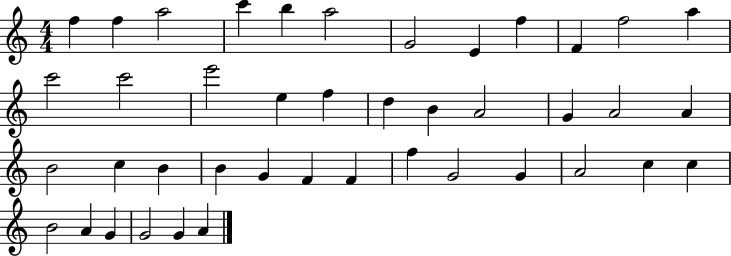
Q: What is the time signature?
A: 4/4